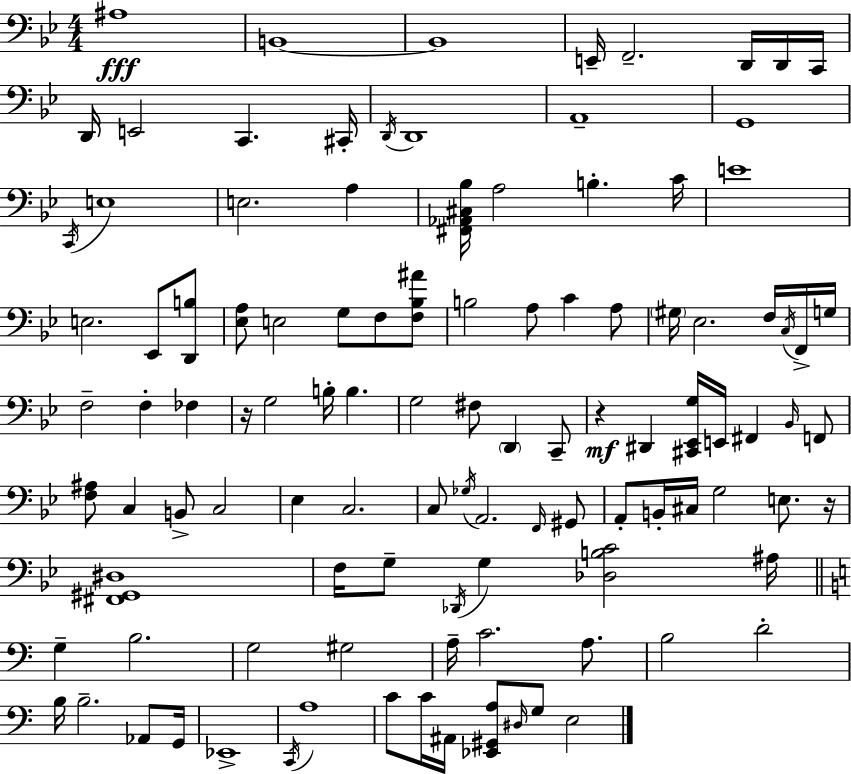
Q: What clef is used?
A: bass